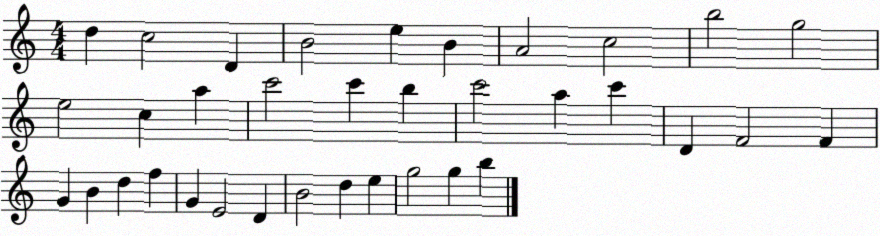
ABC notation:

X:1
T:
M:4/4
L:1/8
K:C
d2 c4 D2 | B4 e2 B2 | A4 c4 | b4 g4 |
e4 c2 a2 | c'4 c'2 b2 | c'4 a2 c'2 | D2 F4 F2 |
G2 B2 d2 f2 | G2 E4 D2 | B4 d2 e2 | g4 g2 b2 |]